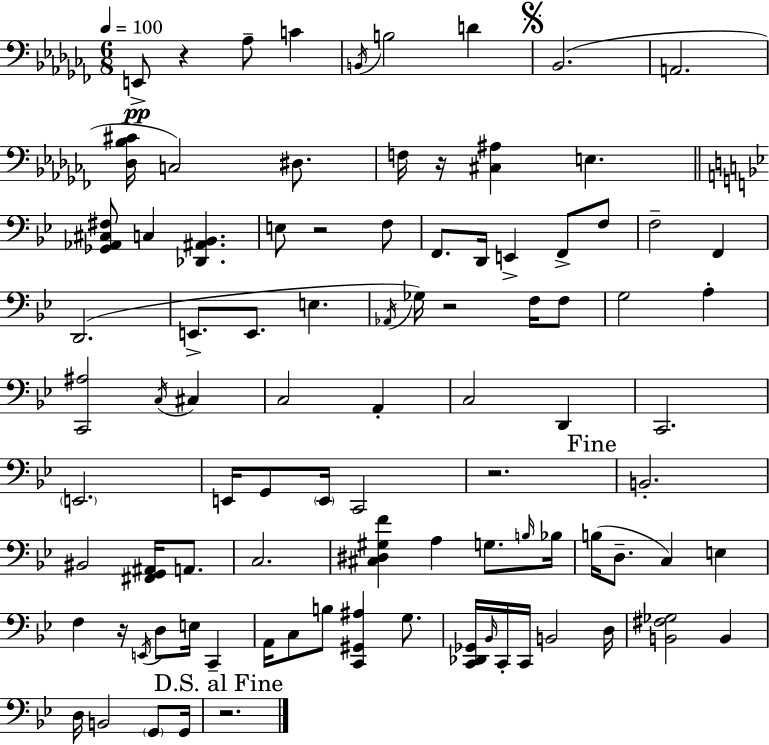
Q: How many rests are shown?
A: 7